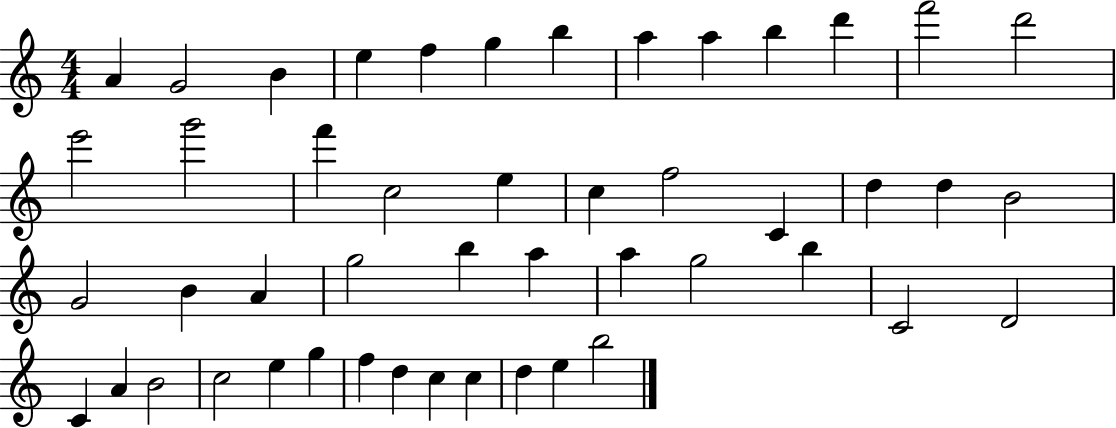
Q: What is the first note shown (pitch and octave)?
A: A4